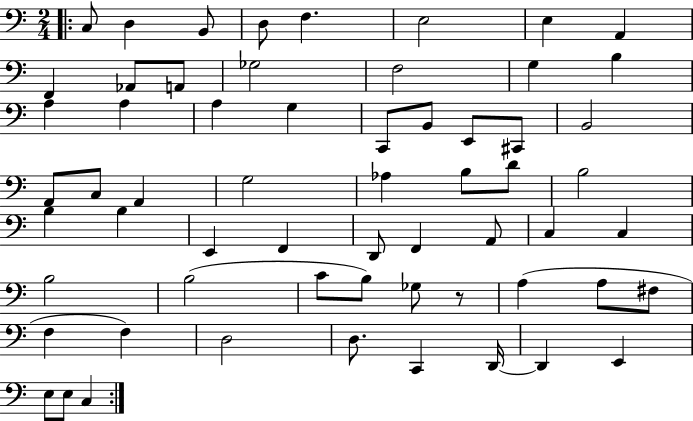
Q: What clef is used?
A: bass